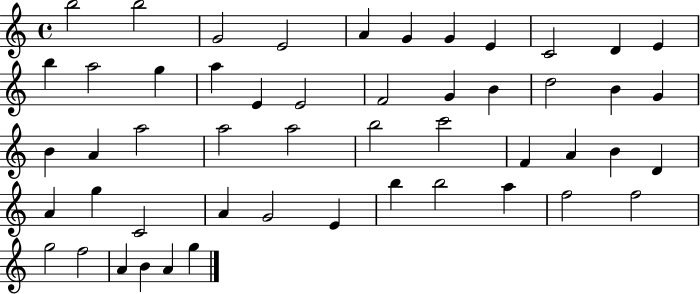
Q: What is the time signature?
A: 4/4